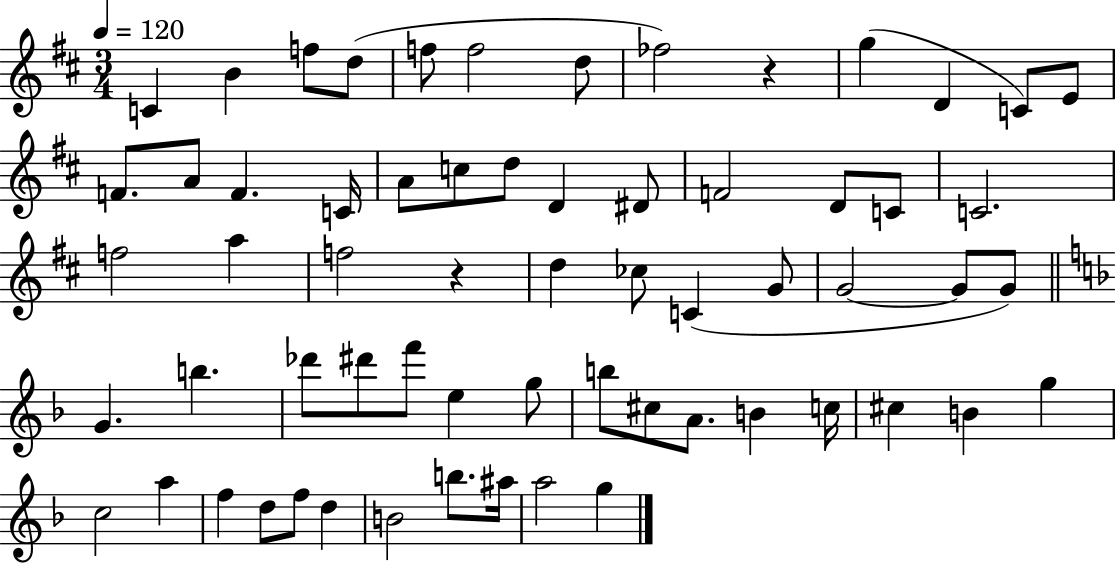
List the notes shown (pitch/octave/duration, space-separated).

C4/q B4/q F5/e D5/e F5/e F5/h D5/e Fb5/h R/q G5/q D4/q C4/e E4/e F4/e. A4/e F4/q. C4/s A4/e C5/e D5/e D4/q D#4/e F4/h D4/e C4/e C4/h. F5/h A5/q F5/h R/q D5/q Cb5/e C4/q G4/e G4/h G4/e G4/e G4/q. B5/q. Db6/e D#6/e F6/e E5/q G5/e B5/e C#5/e A4/e. B4/q C5/s C#5/q B4/q G5/q C5/h A5/q F5/q D5/e F5/e D5/q B4/h B5/e. A#5/s A5/h G5/q